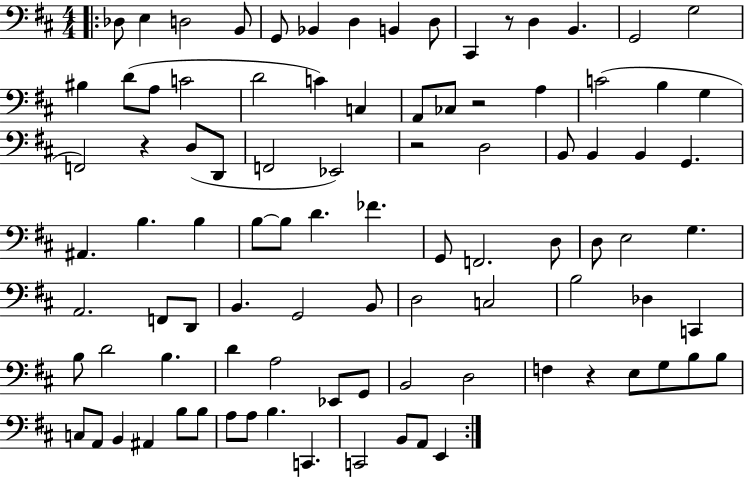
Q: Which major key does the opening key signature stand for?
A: D major